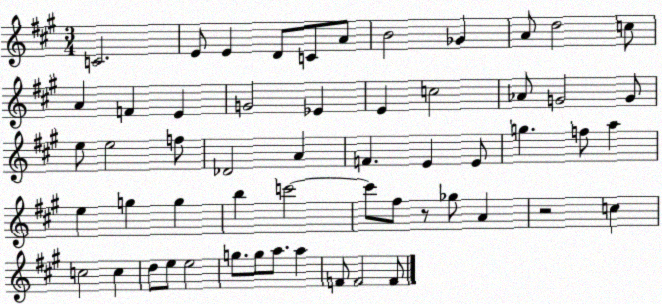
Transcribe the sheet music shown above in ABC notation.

X:1
T:
M:3/4
L:1/8
K:A
=C6 | E E2 D =C A | B4 _G2 | A d4 =c |
A2 =F2 E2 | =G4 _E2 | E2 =c4 | _A =G4 =G |
e e4 =f | _D4 A2 | =F3 E2 E | =g3 =f a2 |
e2 =g2 =g2 | b2 =c'4- | =c' f z _g A2 | z4 =c2 |
=c4 =c2 | d e e4 | =g3/2 =g a3/2 a2 | =F =F4 =F |]